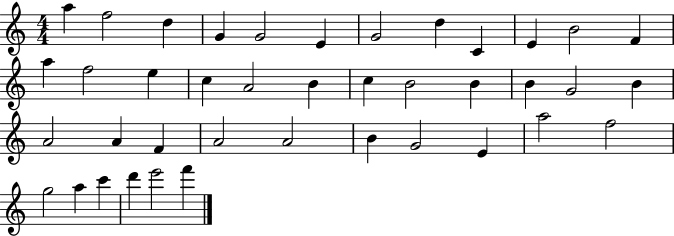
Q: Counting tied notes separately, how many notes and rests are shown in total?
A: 40